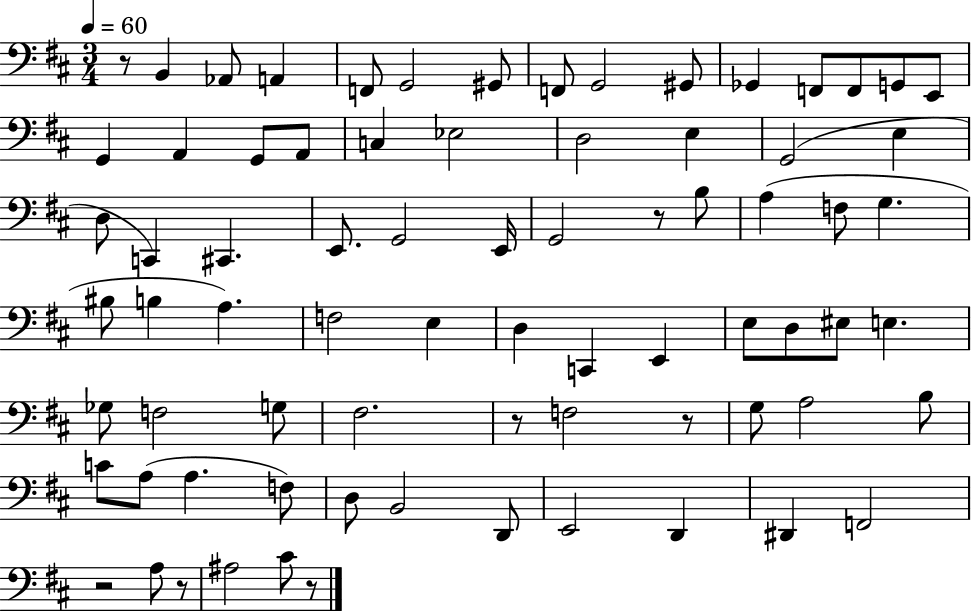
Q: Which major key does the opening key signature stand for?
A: D major